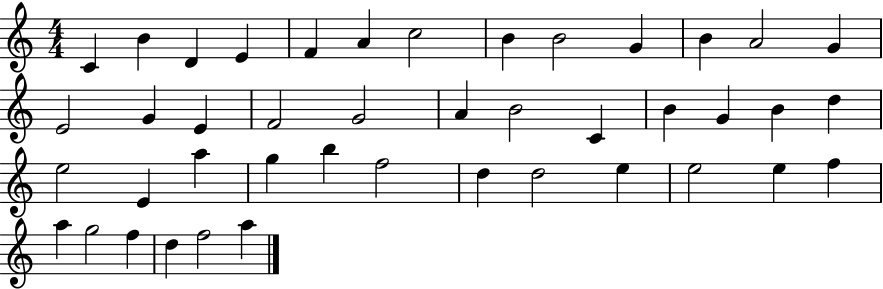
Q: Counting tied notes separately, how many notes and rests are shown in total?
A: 43